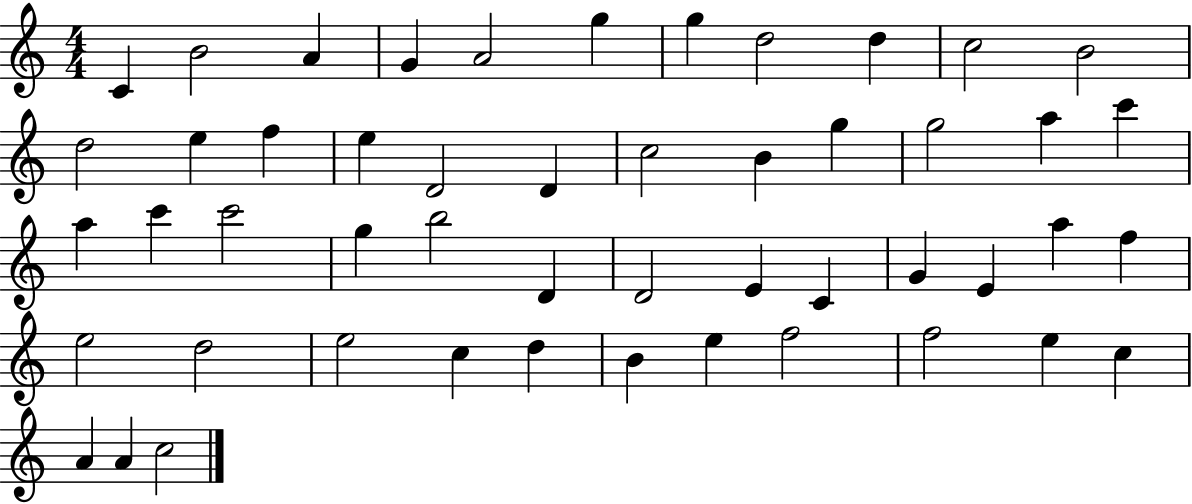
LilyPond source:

{
  \clef treble
  \numericTimeSignature
  \time 4/4
  \key c \major
  c'4 b'2 a'4 | g'4 a'2 g''4 | g''4 d''2 d''4 | c''2 b'2 | \break d''2 e''4 f''4 | e''4 d'2 d'4 | c''2 b'4 g''4 | g''2 a''4 c'''4 | \break a''4 c'''4 c'''2 | g''4 b''2 d'4 | d'2 e'4 c'4 | g'4 e'4 a''4 f''4 | \break e''2 d''2 | e''2 c''4 d''4 | b'4 e''4 f''2 | f''2 e''4 c''4 | \break a'4 a'4 c''2 | \bar "|."
}